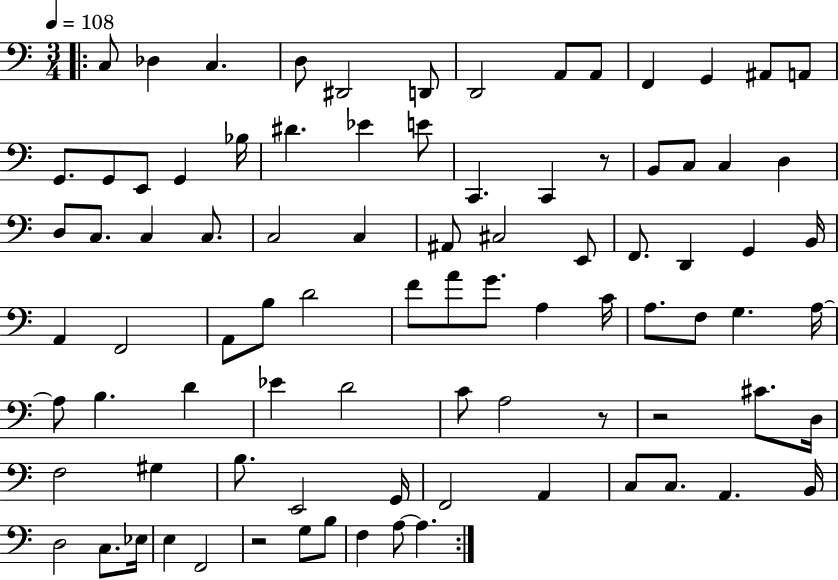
X:1
T:
M:3/4
L:1/8
Q:1/4=108
K:C clef=bass
|: C, _D,2 C,3 | D, ^D,,4 =D,, | D,,4 A,, A,, | F,,2 G,,2 ^A,, =A,, |
G,,3/2 G,, E,, G,,2 _B,/2 | ^D3 _E2 =E | C,,3 C,,2 z | B,, C, C,2 D,2 |
D, C,3/2 C,2 C,3/2 | C,4 C,2 | ^A,, ^C,4 E,, | F,,3/2 D,,2 G,,2 B,,/2 |
A,,2 F,,4 | A,, B, D4 | F A G3/2 A,2 C/2 | A,3/2 F, G,3 A,/2- |
A, B,3 D2 | _E2 D4 | C A,4 z | z4 ^C3/2 D,/2 |
F,4 ^G,2 | B,3/2 E,,4 G,,/2 | F,,4 A,,2 | C, C,3/2 A,,3 B,,/2 |
D,4 C,3/2 _E,/2 | E,2 F,,4 | z4 G, B, | F,2 A,- A,3 :|